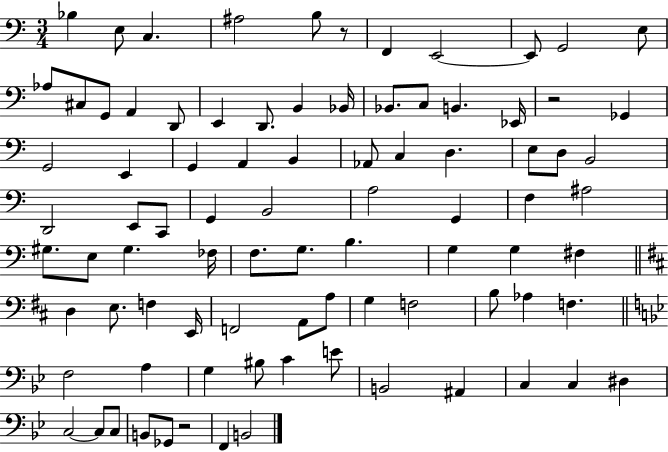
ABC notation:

X:1
T:
M:3/4
L:1/8
K:C clef=bass
_B,2 E, C,3 | ^A,4 B, z | F,,2 E,,4- | E,, G,,4 E, |
_A, ^C, G,, =A,,2 D,, | E,,2 D,,3/2 B,,2 _B,,/2 | _B,,3/2 C, =B,,3 _E,,/2 | z4 _G,,2 |
G,,4 E,,2 | G,,2 A,,2 B,,2 | _A,, C,2 D,3 | E, D, B,,4 |
D,,4 E,, C,, | G,,2 B,,4 | A,4 G,,2 | F,2 ^A,4 |
^G,3/2 E, ^G,3 _F,/2 | F,3/2 G,3/2 B,3 | G,2 G,2 ^F,2 ||
K:D clef=bass
D,2 E,3/2 =F,2 E,,/2 | =F,,4 A,, A, | G,2 =F,4 | B, _A,2 =F,3 ||
K:Bb clef=bass
F,4 A,2 | G,2 ^B, C2 =E | =B,,4 ^A,,2 | C,2 C,2 ^D,2 |
C,4- C, C, | =B,, _G,, z4 | F,,2 =B,,4 |]